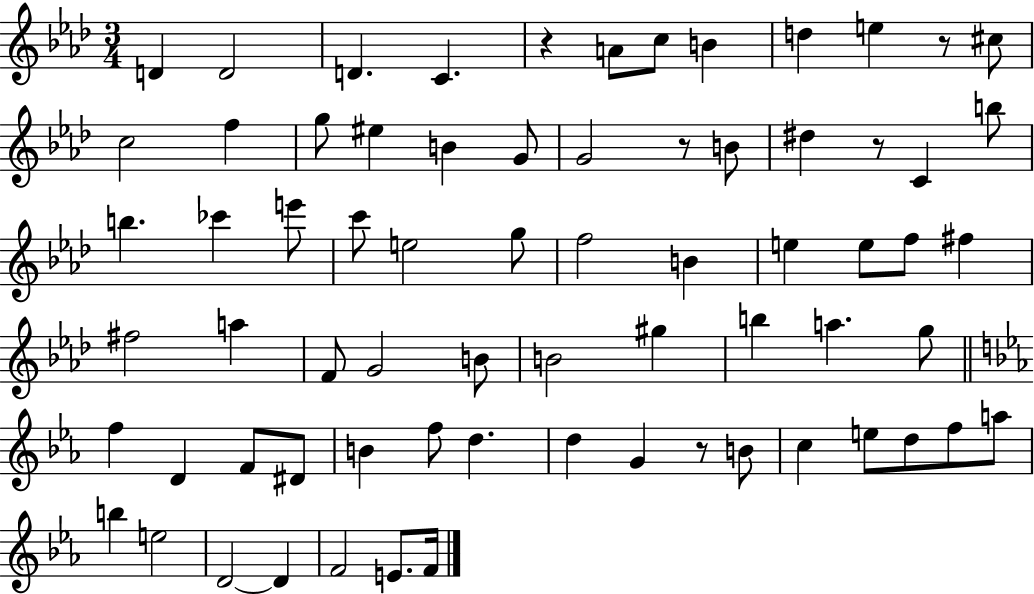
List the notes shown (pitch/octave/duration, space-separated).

D4/q D4/h D4/q. C4/q. R/q A4/e C5/e B4/q D5/q E5/q R/e C#5/e C5/h F5/q G5/e E#5/q B4/q G4/e G4/h R/e B4/e D#5/q R/e C4/q B5/e B5/q. Cb6/q E6/e C6/e E5/h G5/e F5/h B4/q E5/q E5/e F5/e F#5/q F#5/h A5/q F4/e G4/h B4/e B4/h G#5/q B5/q A5/q. G5/e F5/q D4/q F4/e D#4/e B4/q F5/e D5/q. D5/q G4/q R/e B4/e C5/q E5/e D5/e F5/e A5/e B5/q E5/h D4/h D4/q F4/h E4/e. F4/s